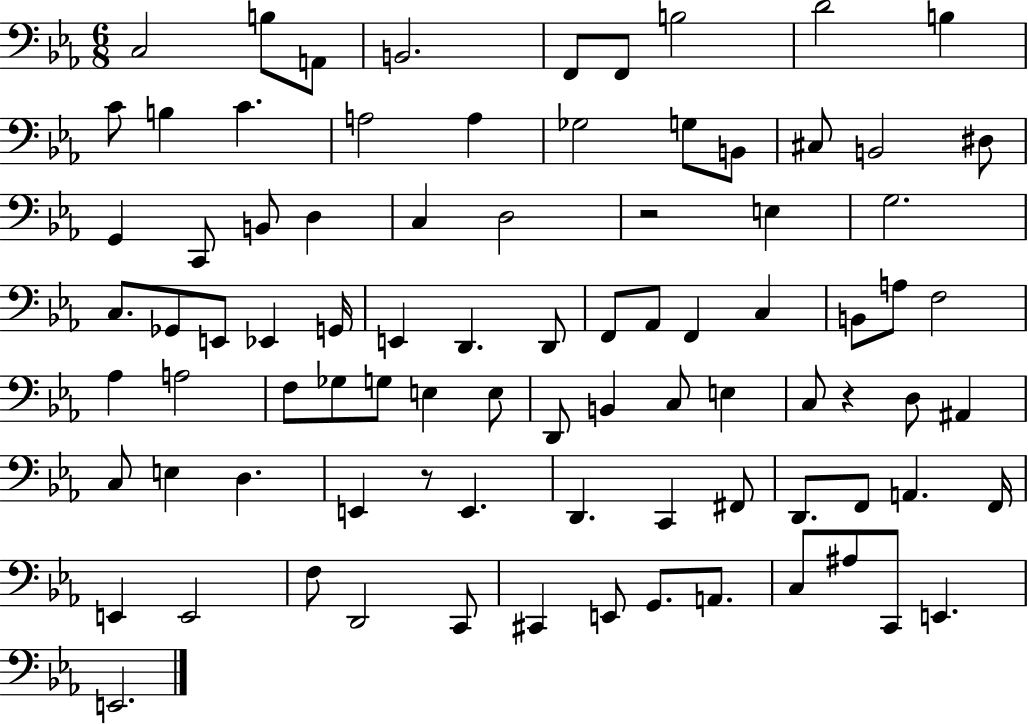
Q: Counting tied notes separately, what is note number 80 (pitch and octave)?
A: A#3